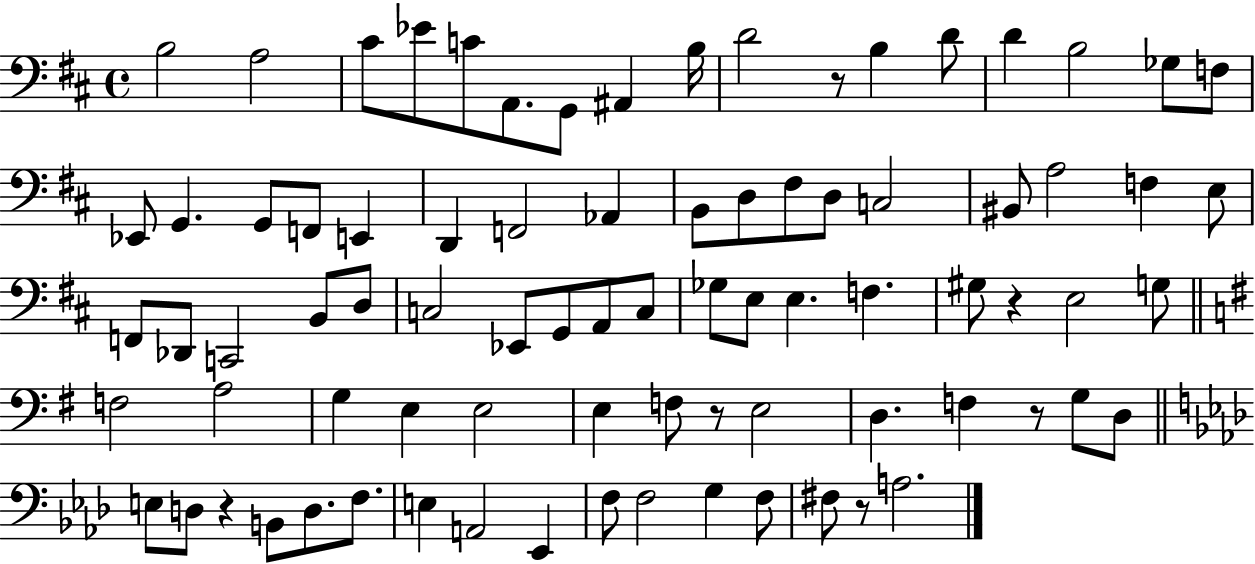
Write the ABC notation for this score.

X:1
T:
M:C
L:1/8
K:D clef=bass
B,4 A,4 | C _E =C A,,3/2 G,, ^A,,2 B,/2 | D4 z B,2 D | D2 B,4 _G, =F, |
_E,, G,,3 G,, =F,, =E,,2 | D,,2 =F,,4 _A,,2 | B,, D, F, D, =C,4 | ^B,, A,4 =F,2 E, |
=F,, _D,, =C,,4 B,, =D, | =C,4 _E,, G,, A,, =C, | _G, E, E,3 =F,3 | ^G, z2 E,4 =G, ||
K:G clef=bass
=F,4 A,4 | G,2 E,2 E,4 | E,2 =F, z E,4 | D,3 =F,2 z G, D, ||
K:Ab clef=bass
=E, =D, z2 =B,, =D,3/2 F,3/2 | =E,2 =A,,4 _E,,2 | F, F,4 G,2 F, | ^F, z =A,6 |]